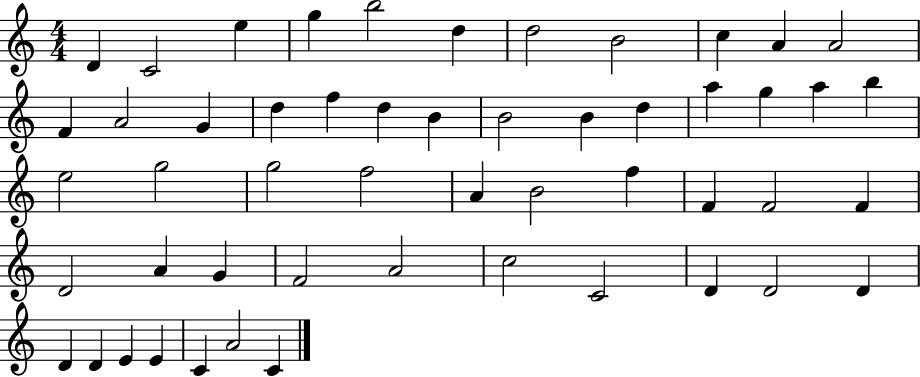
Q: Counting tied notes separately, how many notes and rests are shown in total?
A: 52